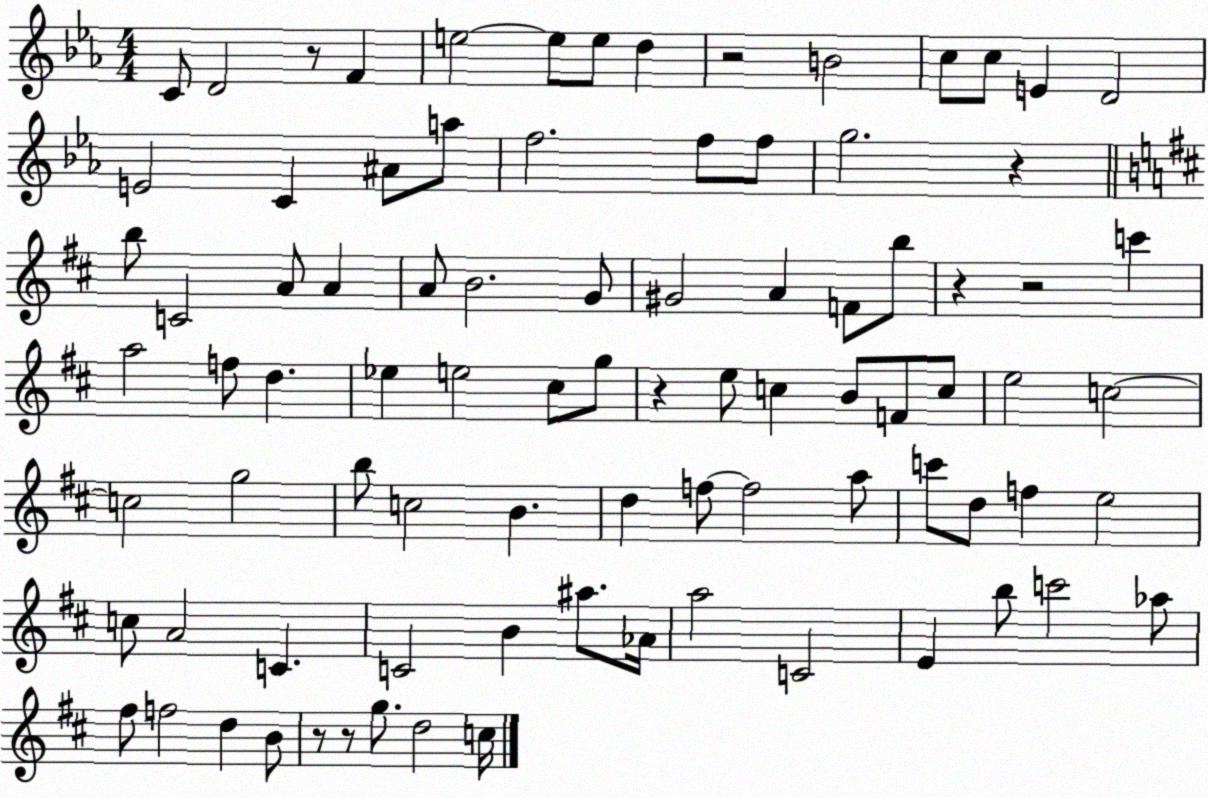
X:1
T:
M:4/4
L:1/8
K:Eb
C D4 z F2 | =e4- =e =e d2 | z4 =B4 | c c =E2 D4 |
=E4 C2 ^A =a | f6 f f | g6 z2 ||
K:D
b =C4 A A2 | A B6 G | ^G4 A2 =F b | z2 z4 =c'2 |
a4 =f d3 | _e2 =e4 c g | z2 e =c2 B =F =c | e4 =c4- |
=c4 g4 | b =c4 B3 | d2 =f- =f4 a | =c' d =f2 e4 |
=c A4 =C3 | =C4 B2 ^a3/2 _A/2 | a4 =C4 | E2 b =c'4 _a |
f =f4 d2 B | z z g3/2 d4 =c/2 |]